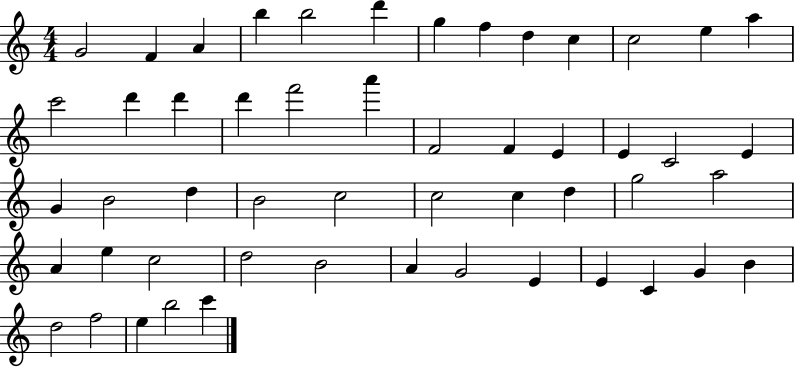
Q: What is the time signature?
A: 4/4